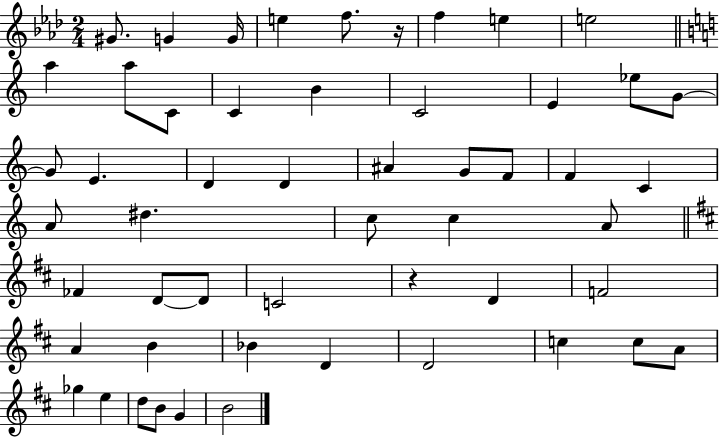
{
  \clef treble
  \numericTimeSignature
  \time 2/4
  \key aes \major
  gis'8. g'4 g'16 | e''4 f''8. r16 | f''4 e''4 | e''2 | \break \bar "||" \break \key a \minor a''4 a''8 c'8 | c'4 b'4 | c'2 | e'4 ees''8 g'8~ | \break g'8 e'4. | d'4 d'4 | ais'4 g'8 f'8 | f'4 c'4 | \break a'8 dis''4. | c''8 c''4 a'8 | \bar "||" \break \key d \major fes'4 d'8~ d'8 | c'2 | r4 d'4 | f'2 | \break a'4 b'4 | bes'4 d'4 | d'2 | c''4 c''8 a'8 | \break ges''4 e''4 | d''8 b'8 g'4 | b'2 | \bar "|."
}